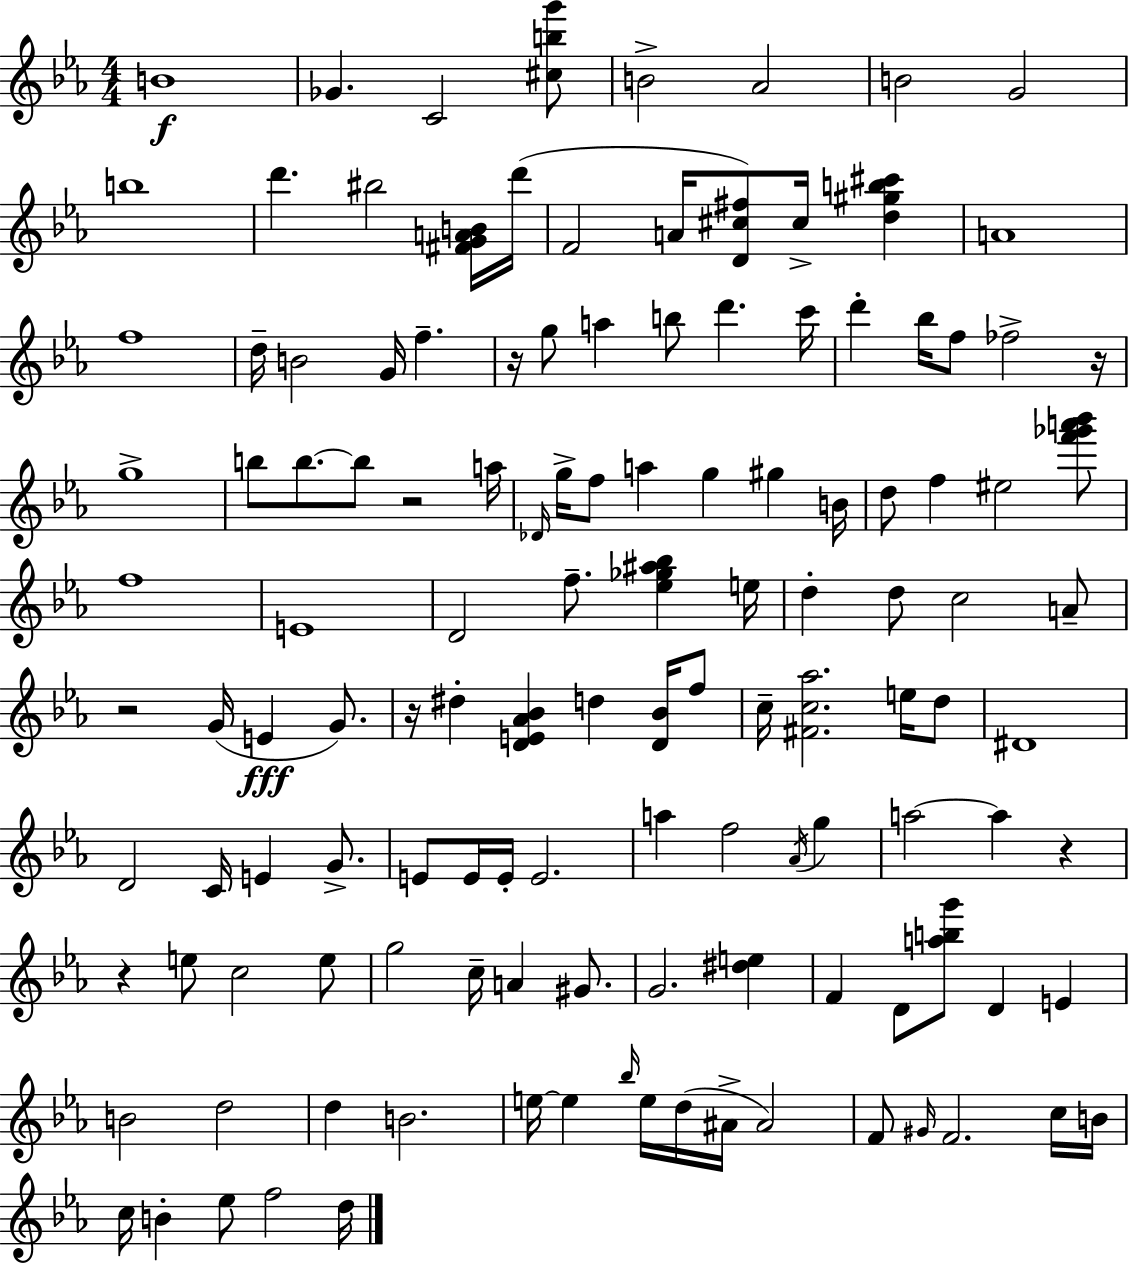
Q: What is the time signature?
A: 4/4